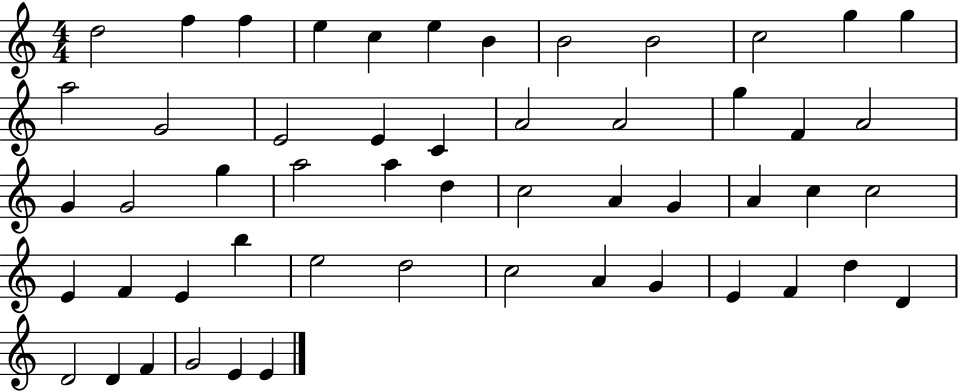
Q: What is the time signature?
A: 4/4